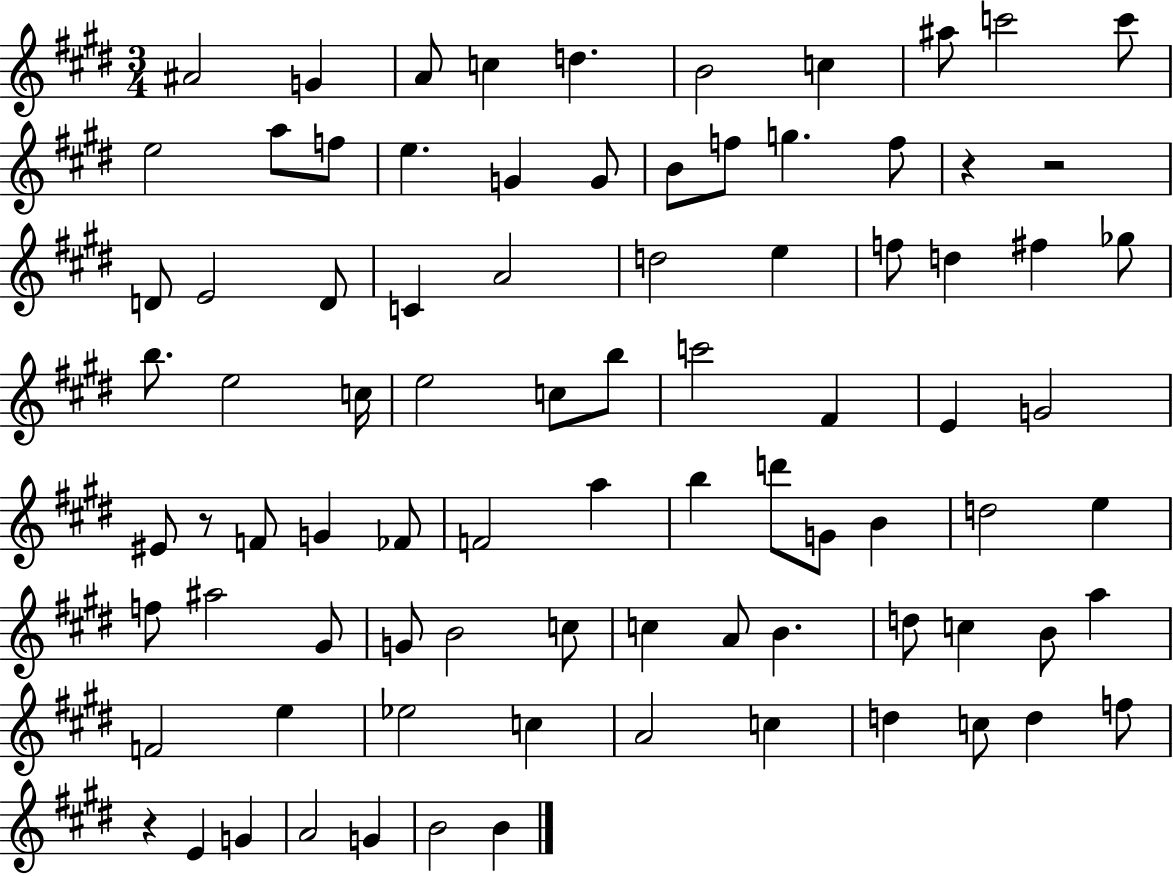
X:1
T:
M:3/4
L:1/8
K:E
^A4 =G2 | A =c2 =d3 | B4 =c2 | ^a =c'4 =c' |
e4 a =f | e3 =G2 =G | B =f =g3 =f | z2 z4 |
=D E4 =D | =C2 A4 | =d4 e2 | =f =d2 ^f2 _g |
b3/2 e4 =c/2 | e4 =c b | =c'4 F2 | E2 =G4 |
^E z =F =G2 _F | =F4 a2 | b2 =d' =G B2 | =d4 e2 |
=f ^a4 G | =G B4 =c | =c2 A B3 | =d =c2 B a2 |
=F4 e2 | _e4 =c2 | A4 =c2 | =d2 =c =d2 =f |
z2 E2 =G2 | A4 =G2 | B4 B2 |]